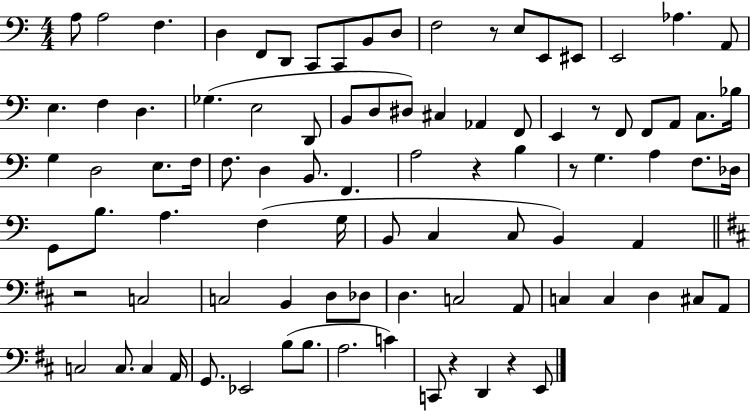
X:1
T:
M:4/4
L:1/8
K:C clef=bass
A, A,4 F,3 | D,2 F,, D,, C,, C,, B,, D, | F,4 z E, E,, ^E,, | E,,4 _A,3 =A,, |
E,3 F,2 D,3 | (_G,3 E,4 D,, | B,, D, ^D,) ^C,2 _A,,2 F,, | E,,2 z F,, F,, A,, C,3/2 _B,/2 |
G,2 D,4 E,3/2 F,/2 | F,3/2 D,2 B,,3/2 F,,3 | A,4 z2 B,2 | z G,3 A,2 F,3/2 _D,/2 |
G,, B,3/2 A,3 (F,2 G,/2 | B,, C,2 C, B,,2) A,,2 ||
K:D clef=bass
z4 =C,4 | =C,4 B,,2 D, _D, | D,3 =C,4 A,, | =C,2 =C,2 D,2 ^C, A,, |
=C,4 =C,3/2 =C,2 A,,/2 | G,,3/2 _E,,4 (B, B,3/2 | A,6 =C2) | =C,, z2 D,,2 z2 E,, |]